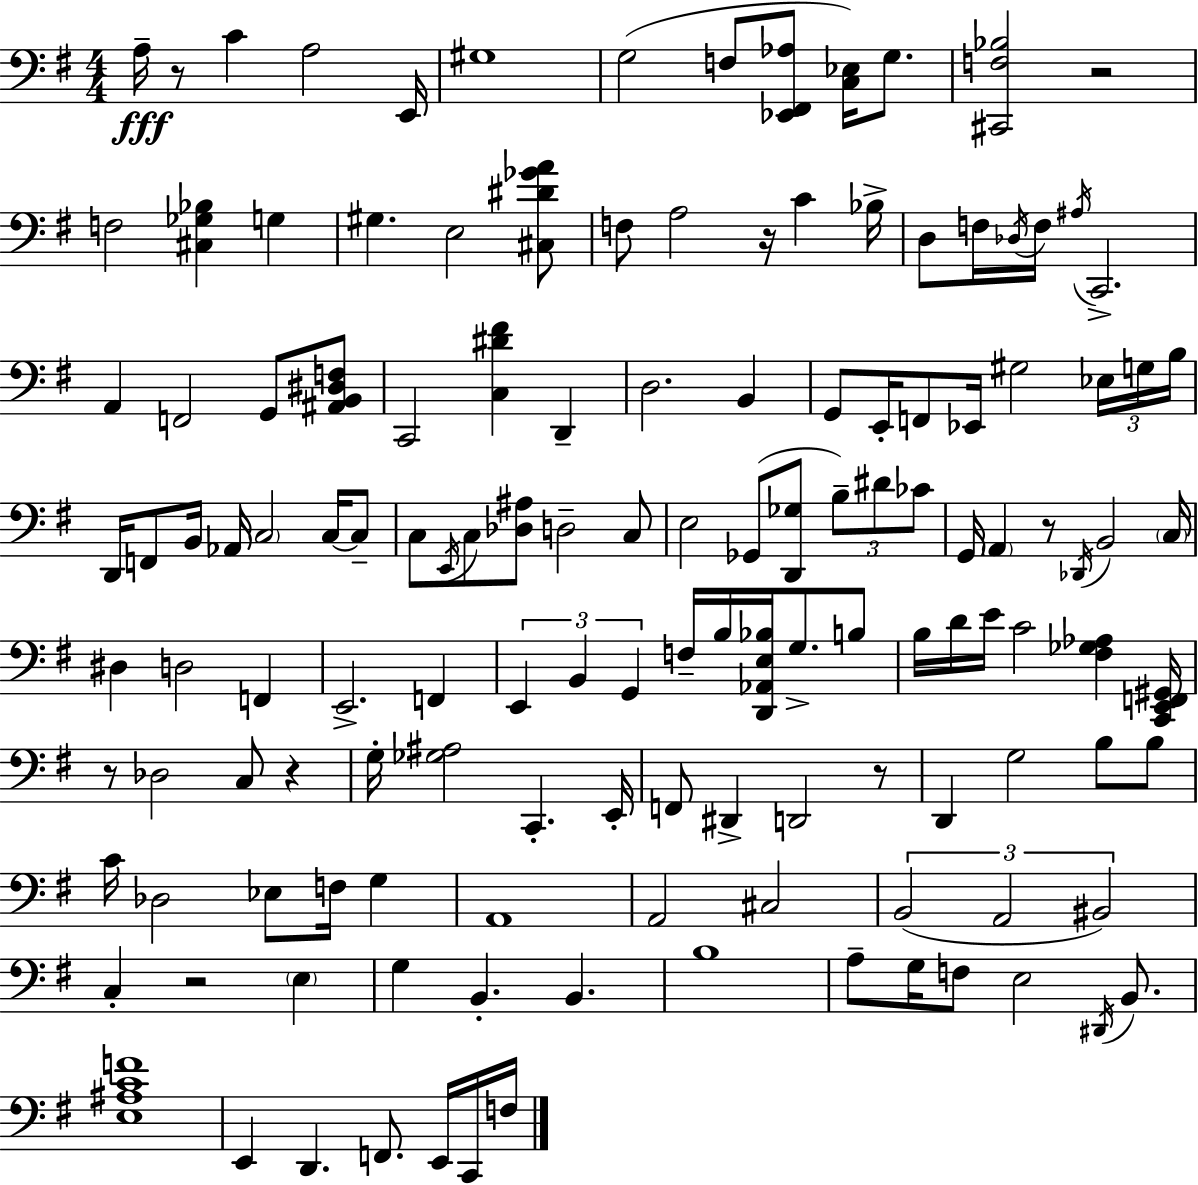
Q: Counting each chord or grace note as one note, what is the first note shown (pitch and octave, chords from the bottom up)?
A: A3